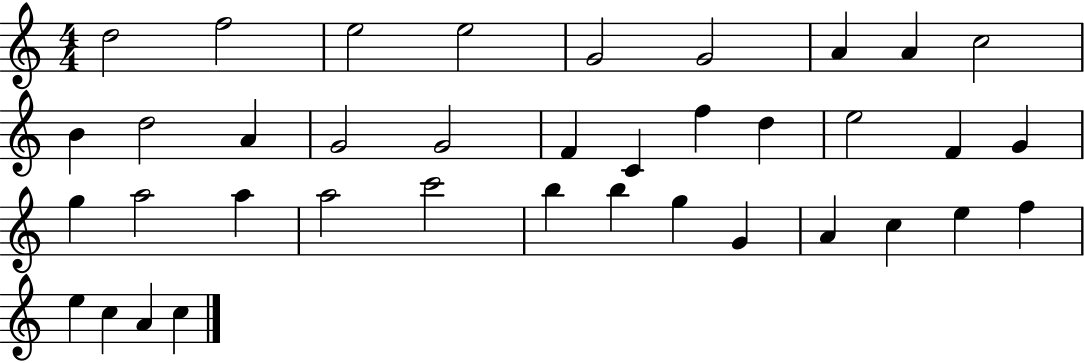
X:1
T:
M:4/4
L:1/8
K:C
d4 f4 | e4 e4 | G4 G4 | A2 A2 c4 |
B2 d4 A2 | G4 G4 | F2 C2 f2 d2 | e4 F2 G2 |
g2 a4 a2 | a4 c'4 | b2 b2 g2 G2 | A2 c2 e2 f2 |
e2 c2 A2 c2 |]